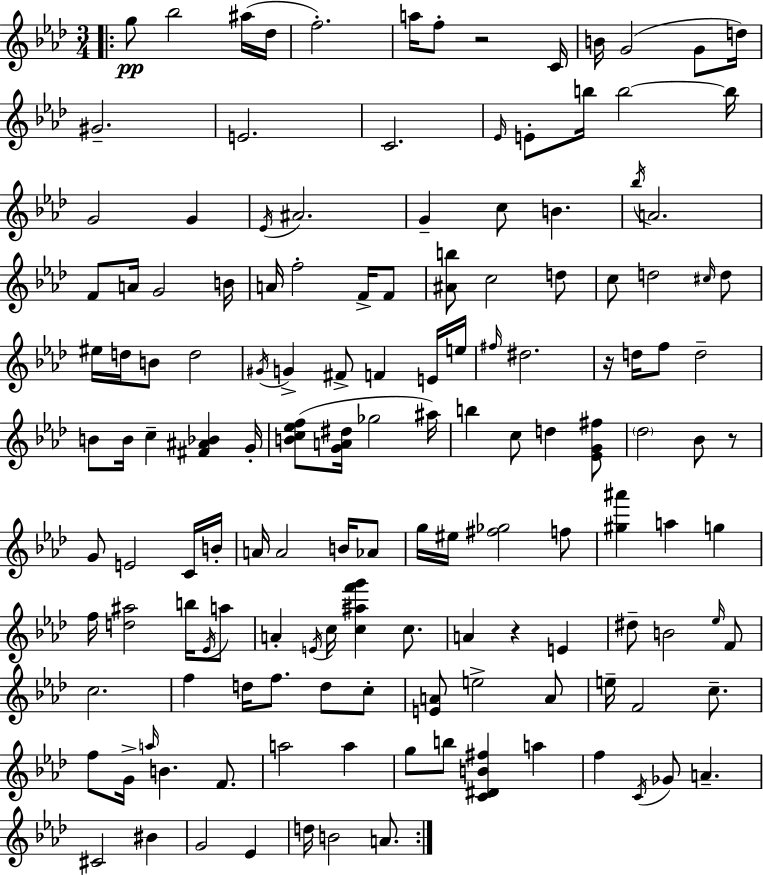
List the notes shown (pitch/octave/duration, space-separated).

G5/e Bb5/h A#5/s Db5/s F5/h. A5/s F5/e R/h C4/s B4/s G4/h G4/e D5/s G#4/h. E4/h. C4/h. {Eb4/s} E4/e B5/s B5/h B5/s G4/h G4/q {Eb4/s} A#4/h. G4/q C5/e B4/q. {Bb5/s} A4/h. F4/e A4/s G4/h B4/s A4/s F5/h F4/s F4/e [A#4,B5]/e C5/h D5/e C5/e D5/h {C#5/s} D5/e E#5/s D5/s B4/e D5/h {G#4/s} G4/q F#4/e F4/q E4/s E5/s {F#5/s} D#5/h. R/s D5/s F5/e D5/h B4/e B4/s C5/q [F#4,A#4,Bb4]/q G4/s [B4,C5,Eb5,F5]/e [G4,A4,D#5]/s Gb5/h A#5/s B5/q C5/e D5/q [Eb4,G4,F#5]/e Db5/h Bb4/e R/e G4/e E4/h C4/s B4/s A4/s A4/h B4/s Ab4/e G5/s E#5/s [F#5,Gb5]/h F5/e [G#5,A#6]/q A5/q G5/q F5/s [D5,A#5]/h B5/s {Eb4/s} A5/e A4/q {E4/s} C5/s [C5,A#5,F6,G6]/q C5/e. A4/q R/q E4/q D#5/e B4/h {Eb5/s} F4/e C5/h. F5/q D5/s F5/e. D5/e C5/e [E4,A4]/e E5/h A4/e E5/s F4/h C5/e. F5/e G4/s {A5/s} B4/q. F4/e. A5/h A5/q G5/e B5/e [C4,D#4,B4,F#5]/q A5/q F5/q {C4/s} Gb4/e A4/q. C#4/h B#4/q G4/h Eb4/q D5/s B4/h A4/e.